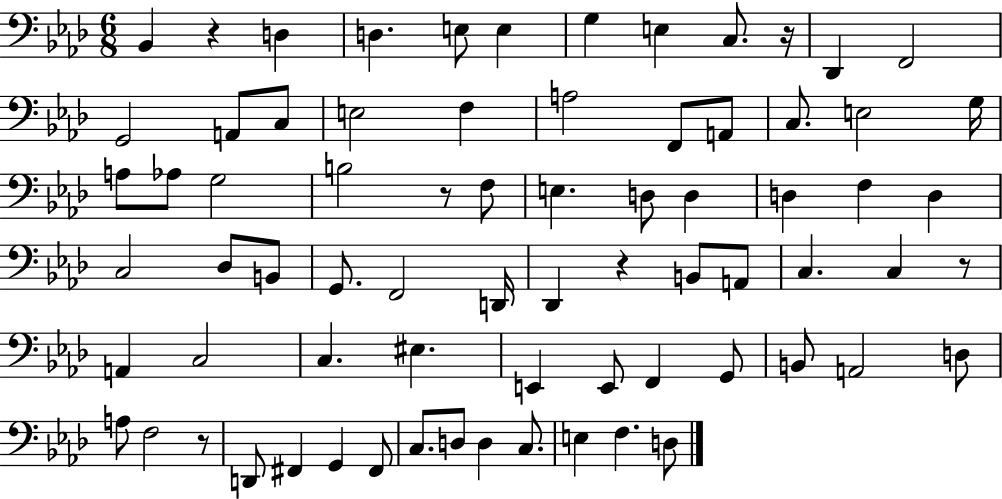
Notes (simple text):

Bb2/q R/q D3/q D3/q. E3/e E3/q G3/q E3/q C3/e. R/s Db2/q F2/h G2/h A2/e C3/e E3/h F3/q A3/h F2/e A2/e C3/e. E3/h G3/s A3/e Ab3/e G3/h B3/h R/e F3/e E3/q. D3/e D3/q D3/q F3/q D3/q C3/h Db3/e B2/e G2/e. F2/h D2/s Db2/q R/q B2/e A2/e C3/q. C3/q R/e A2/q C3/h C3/q. E#3/q. E2/q E2/e F2/q G2/e B2/e A2/h D3/e A3/e F3/h R/e D2/e F#2/q G2/q F#2/e C3/e. D3/e D3/q C3/e. E3/q F3/q. D3/e